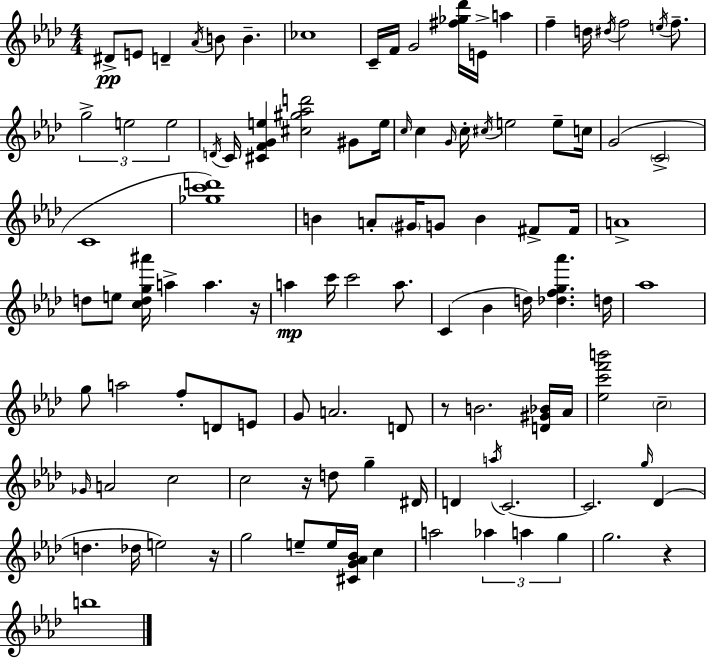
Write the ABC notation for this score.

X:1
T:
M:4/4
L:1/8
K:Ab
!pp!!accent!^D =E !tenuto!=D2 {/A/2} =B !tenuto!=B3 | _c8 | !tenuto!C/2 F/2 G4 [^f_gd']/2 !accent!=E/2 =a2 | !tenuto!f2 =d/2 {/^d/2} f4 {/=e/2} !tenuto!f3/2 |
(3!accent!g4 =e4 =e4 | {/=D/2} C/2 [^CFG=e]2 [^c^ga=d']4 ^G =e/2 | {c/2} c2 {G/2} .c/2 {/^c/2} =e4 !tenuto!=e =c/2 | (G4 !accent!C4 |
C8 | [_gc'=d']8) | =B2 .=A ^G/2 =G =B2 !accent!^F ^F/2 | !accent!=A8 |
=d =e [c=dg^a']/2 !accent!=a2 =a3 z/2 | !mp!=a2 c'/2 c'4 =a3/2 | (C2 B2 =d/2) [_dfga']3 =d/2 | a8 |
g =a4 .f =D =E | G =A6 =D | z =B6 [=D^G_B]/2 A/2 | [ec'f'=b']4 !tenuto!c4 |
{_G/2} =A4 c4 | c4 z/2 =d !tenuto!g2 ^D/2 | =D2 {/=a/2} C6- | C6 {g/2} (D2 |
=d3 _d/2 =e4) z/2 | g4 !tenuto!=e =e/2 [^CGAB]/2 =c2 | =a4 (3_a2 =a2 g2 | g6 z2 |
=b8 |]